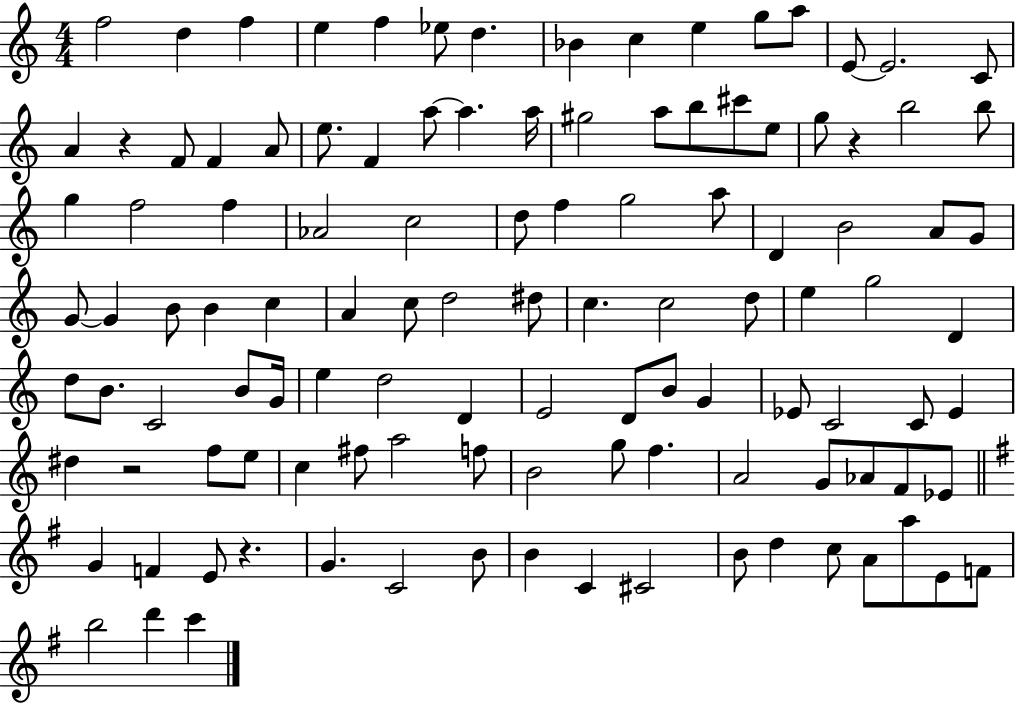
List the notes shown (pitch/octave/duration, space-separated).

F5/h D5/q F5/q E5/q F5/q Eb5/e D5/q. Bb4/q C5/q E5/q G5/e A5/e E4/e E4/h. C4/e A4/q R/q F4/e F4/q A4/e E5/e. F4/q A5/e A5/q. A5/s G#5/h A5/e B5/e C#6/e E5/e G5/e R/q B5/h B5/e G5/q F5/h F5/q Ab4/h C5/h D5/e F5/q G5/h A5/e D4/q B4/h A4/e G4/e G4/e G4/q B4/e B4/q C5/q A4/q C5/e D5/h D#5/e C5/q. C5/h D5/e E5/q G5/h D4/q D5/e B4/e. C4/h B4/e G4/s E5/q D5/h D4/q E4/h D4/e B4/e G4/q Eb4/e C4/h C4/e Eb4/q D#5/q R/h F5/e E5/e C5/q F#5/e A5/h F5/e B4/h G5/e F5/q. A4/h G4/e Ab4/e F4/e Eb4/e G4/q F4/q E4/e R/q. G4/q. C4/h B4/e B4/q C4/q C#4/h B4/e D5/q C5/e A4/e A5/e E4/e F4/e B5/h D6/q C6/q